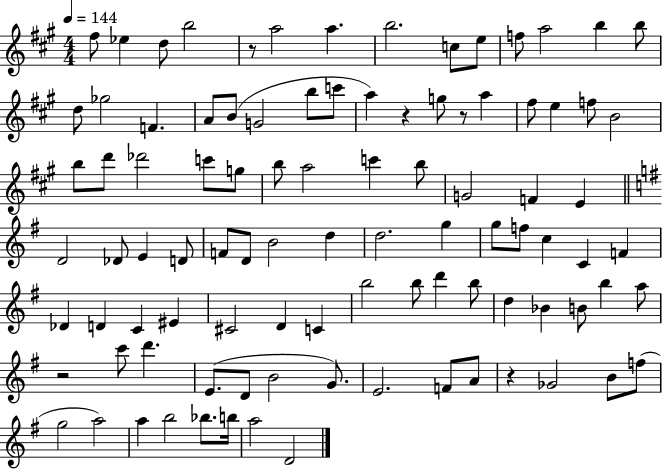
F#5/e Eb5/q D5/e B5/h R/e A5/h A5/q. B5/h. C5/e E5/e F5/e A5/h B5/q B5/e D5/e Gb5/h F4/q. A4/e B4/e G4/h B5/e C6/e A5/q R/q G5/e R/e A5/q F#5/e E5/q F5/e B4/h B5/e D6/e Db6/h C6/e G5/e B5/e A5/h C6/q B5/e G4/h F4/q E4/q D4/h Db4/e E4/q D4/e F4/e D4/e B4/h D5/q D5/h. G5/q G5/e F5/e C5/q C4/q F4/q Db4/q D4/q C4/q E#4/q C#4/h D4/q C4/q B5/h B5/e D6/q B5/e D5/q Bb4/q B4/e B5/q A5/e R/h C6/e D6/q. E4/e. D4/e B4/h G4/e. E4/h. F4/e A4/e R/q Gb4/h B4/e F5/e G5/h A5/h A5/q B5/h Bb5/e. B5/s A5/h D4/h